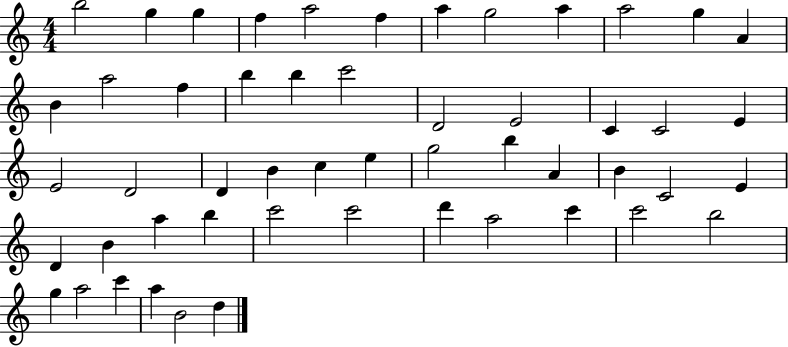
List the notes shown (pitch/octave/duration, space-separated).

B5/h G5/q G5/q F5/q A5/h F5/q A5/q G5/h A5/q A5/h G5/q A4/q B4/q A5/h F5/q B5/q B5/q C6/h D4/h E4/h C4/q C4/h E4/q E4/h D4/h D4/q B4/q C5/q E5/q G5/h B5/q A4/q B4/q C4/h E4/q D4/q B4/q A5/q B5/q C6/h C6/h D6/q A5/h C6/q C6/h B5/h G5/q A5/h C6/q A5/q B4/h D5/q